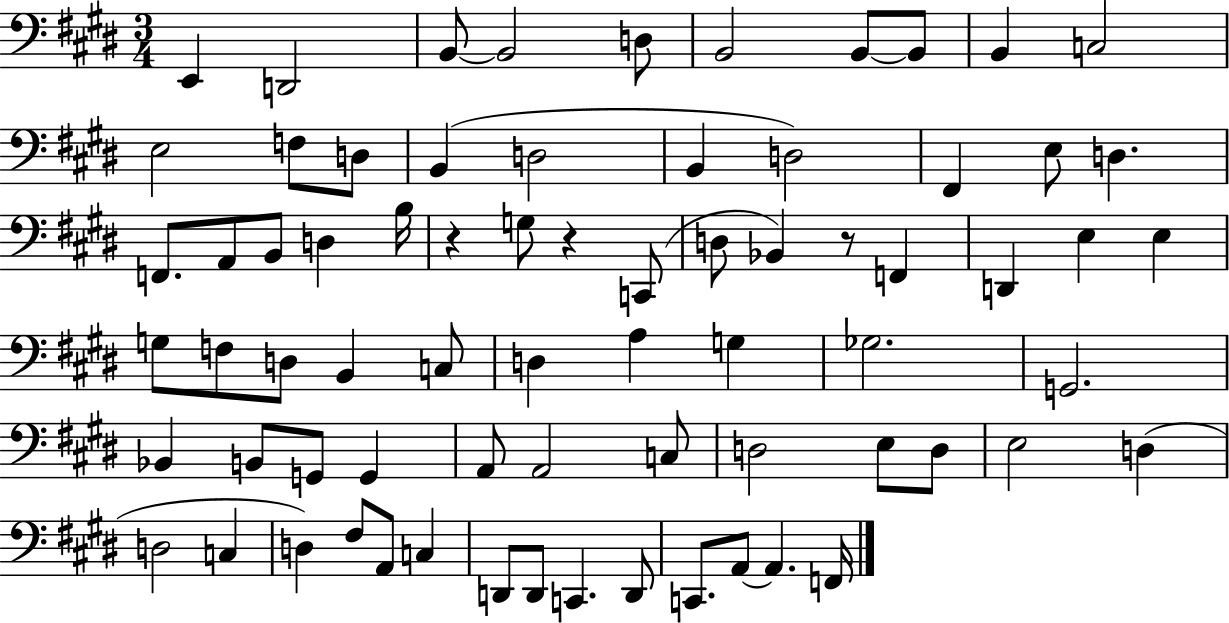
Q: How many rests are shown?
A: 3